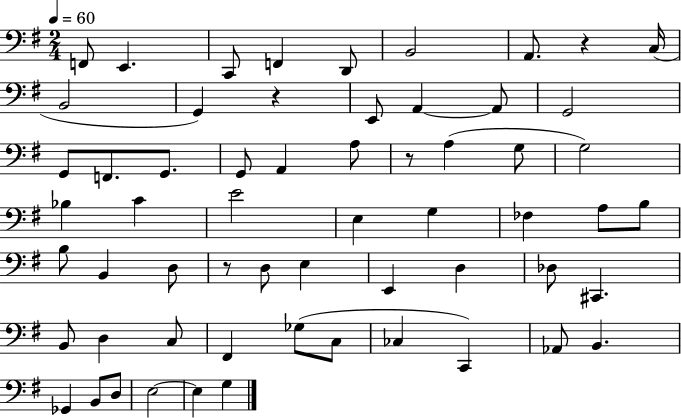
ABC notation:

X:1
T:
M:2/4
L:1/8
Q:1/4=60
K:G clef=bass
=F,, E,,3 | C,, =F,,2 D,, | B,,4 | A,,3/2 z2 (C,/2 |
B,,4 | G,,2) z2 | E,, A,,2- A,, | G,,4 |
G,, =F,,3/2 G,,3/2 | G,, A,,2 A, | z (A,2 G, | G,4) |
_B,2 C2 | E4 | E,2 G,2 | _F,2 A, B, |
B, B,,2 D, | z D, E,2 | E,,2 D,2 | _D, ^C,,3 |
B,, D,2 C, | F,,2 (_G, C, | _C,2 =C,,2) | _A,, B,,3 |
_G,,2 B,, D, | E,4- | E,2 G,2 |]